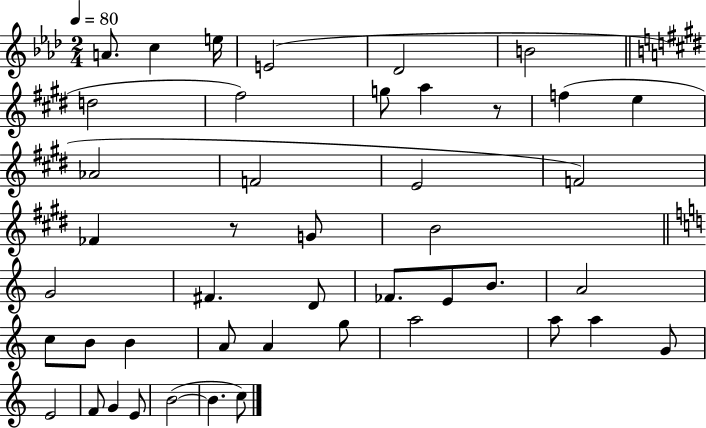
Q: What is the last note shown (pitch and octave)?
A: C5